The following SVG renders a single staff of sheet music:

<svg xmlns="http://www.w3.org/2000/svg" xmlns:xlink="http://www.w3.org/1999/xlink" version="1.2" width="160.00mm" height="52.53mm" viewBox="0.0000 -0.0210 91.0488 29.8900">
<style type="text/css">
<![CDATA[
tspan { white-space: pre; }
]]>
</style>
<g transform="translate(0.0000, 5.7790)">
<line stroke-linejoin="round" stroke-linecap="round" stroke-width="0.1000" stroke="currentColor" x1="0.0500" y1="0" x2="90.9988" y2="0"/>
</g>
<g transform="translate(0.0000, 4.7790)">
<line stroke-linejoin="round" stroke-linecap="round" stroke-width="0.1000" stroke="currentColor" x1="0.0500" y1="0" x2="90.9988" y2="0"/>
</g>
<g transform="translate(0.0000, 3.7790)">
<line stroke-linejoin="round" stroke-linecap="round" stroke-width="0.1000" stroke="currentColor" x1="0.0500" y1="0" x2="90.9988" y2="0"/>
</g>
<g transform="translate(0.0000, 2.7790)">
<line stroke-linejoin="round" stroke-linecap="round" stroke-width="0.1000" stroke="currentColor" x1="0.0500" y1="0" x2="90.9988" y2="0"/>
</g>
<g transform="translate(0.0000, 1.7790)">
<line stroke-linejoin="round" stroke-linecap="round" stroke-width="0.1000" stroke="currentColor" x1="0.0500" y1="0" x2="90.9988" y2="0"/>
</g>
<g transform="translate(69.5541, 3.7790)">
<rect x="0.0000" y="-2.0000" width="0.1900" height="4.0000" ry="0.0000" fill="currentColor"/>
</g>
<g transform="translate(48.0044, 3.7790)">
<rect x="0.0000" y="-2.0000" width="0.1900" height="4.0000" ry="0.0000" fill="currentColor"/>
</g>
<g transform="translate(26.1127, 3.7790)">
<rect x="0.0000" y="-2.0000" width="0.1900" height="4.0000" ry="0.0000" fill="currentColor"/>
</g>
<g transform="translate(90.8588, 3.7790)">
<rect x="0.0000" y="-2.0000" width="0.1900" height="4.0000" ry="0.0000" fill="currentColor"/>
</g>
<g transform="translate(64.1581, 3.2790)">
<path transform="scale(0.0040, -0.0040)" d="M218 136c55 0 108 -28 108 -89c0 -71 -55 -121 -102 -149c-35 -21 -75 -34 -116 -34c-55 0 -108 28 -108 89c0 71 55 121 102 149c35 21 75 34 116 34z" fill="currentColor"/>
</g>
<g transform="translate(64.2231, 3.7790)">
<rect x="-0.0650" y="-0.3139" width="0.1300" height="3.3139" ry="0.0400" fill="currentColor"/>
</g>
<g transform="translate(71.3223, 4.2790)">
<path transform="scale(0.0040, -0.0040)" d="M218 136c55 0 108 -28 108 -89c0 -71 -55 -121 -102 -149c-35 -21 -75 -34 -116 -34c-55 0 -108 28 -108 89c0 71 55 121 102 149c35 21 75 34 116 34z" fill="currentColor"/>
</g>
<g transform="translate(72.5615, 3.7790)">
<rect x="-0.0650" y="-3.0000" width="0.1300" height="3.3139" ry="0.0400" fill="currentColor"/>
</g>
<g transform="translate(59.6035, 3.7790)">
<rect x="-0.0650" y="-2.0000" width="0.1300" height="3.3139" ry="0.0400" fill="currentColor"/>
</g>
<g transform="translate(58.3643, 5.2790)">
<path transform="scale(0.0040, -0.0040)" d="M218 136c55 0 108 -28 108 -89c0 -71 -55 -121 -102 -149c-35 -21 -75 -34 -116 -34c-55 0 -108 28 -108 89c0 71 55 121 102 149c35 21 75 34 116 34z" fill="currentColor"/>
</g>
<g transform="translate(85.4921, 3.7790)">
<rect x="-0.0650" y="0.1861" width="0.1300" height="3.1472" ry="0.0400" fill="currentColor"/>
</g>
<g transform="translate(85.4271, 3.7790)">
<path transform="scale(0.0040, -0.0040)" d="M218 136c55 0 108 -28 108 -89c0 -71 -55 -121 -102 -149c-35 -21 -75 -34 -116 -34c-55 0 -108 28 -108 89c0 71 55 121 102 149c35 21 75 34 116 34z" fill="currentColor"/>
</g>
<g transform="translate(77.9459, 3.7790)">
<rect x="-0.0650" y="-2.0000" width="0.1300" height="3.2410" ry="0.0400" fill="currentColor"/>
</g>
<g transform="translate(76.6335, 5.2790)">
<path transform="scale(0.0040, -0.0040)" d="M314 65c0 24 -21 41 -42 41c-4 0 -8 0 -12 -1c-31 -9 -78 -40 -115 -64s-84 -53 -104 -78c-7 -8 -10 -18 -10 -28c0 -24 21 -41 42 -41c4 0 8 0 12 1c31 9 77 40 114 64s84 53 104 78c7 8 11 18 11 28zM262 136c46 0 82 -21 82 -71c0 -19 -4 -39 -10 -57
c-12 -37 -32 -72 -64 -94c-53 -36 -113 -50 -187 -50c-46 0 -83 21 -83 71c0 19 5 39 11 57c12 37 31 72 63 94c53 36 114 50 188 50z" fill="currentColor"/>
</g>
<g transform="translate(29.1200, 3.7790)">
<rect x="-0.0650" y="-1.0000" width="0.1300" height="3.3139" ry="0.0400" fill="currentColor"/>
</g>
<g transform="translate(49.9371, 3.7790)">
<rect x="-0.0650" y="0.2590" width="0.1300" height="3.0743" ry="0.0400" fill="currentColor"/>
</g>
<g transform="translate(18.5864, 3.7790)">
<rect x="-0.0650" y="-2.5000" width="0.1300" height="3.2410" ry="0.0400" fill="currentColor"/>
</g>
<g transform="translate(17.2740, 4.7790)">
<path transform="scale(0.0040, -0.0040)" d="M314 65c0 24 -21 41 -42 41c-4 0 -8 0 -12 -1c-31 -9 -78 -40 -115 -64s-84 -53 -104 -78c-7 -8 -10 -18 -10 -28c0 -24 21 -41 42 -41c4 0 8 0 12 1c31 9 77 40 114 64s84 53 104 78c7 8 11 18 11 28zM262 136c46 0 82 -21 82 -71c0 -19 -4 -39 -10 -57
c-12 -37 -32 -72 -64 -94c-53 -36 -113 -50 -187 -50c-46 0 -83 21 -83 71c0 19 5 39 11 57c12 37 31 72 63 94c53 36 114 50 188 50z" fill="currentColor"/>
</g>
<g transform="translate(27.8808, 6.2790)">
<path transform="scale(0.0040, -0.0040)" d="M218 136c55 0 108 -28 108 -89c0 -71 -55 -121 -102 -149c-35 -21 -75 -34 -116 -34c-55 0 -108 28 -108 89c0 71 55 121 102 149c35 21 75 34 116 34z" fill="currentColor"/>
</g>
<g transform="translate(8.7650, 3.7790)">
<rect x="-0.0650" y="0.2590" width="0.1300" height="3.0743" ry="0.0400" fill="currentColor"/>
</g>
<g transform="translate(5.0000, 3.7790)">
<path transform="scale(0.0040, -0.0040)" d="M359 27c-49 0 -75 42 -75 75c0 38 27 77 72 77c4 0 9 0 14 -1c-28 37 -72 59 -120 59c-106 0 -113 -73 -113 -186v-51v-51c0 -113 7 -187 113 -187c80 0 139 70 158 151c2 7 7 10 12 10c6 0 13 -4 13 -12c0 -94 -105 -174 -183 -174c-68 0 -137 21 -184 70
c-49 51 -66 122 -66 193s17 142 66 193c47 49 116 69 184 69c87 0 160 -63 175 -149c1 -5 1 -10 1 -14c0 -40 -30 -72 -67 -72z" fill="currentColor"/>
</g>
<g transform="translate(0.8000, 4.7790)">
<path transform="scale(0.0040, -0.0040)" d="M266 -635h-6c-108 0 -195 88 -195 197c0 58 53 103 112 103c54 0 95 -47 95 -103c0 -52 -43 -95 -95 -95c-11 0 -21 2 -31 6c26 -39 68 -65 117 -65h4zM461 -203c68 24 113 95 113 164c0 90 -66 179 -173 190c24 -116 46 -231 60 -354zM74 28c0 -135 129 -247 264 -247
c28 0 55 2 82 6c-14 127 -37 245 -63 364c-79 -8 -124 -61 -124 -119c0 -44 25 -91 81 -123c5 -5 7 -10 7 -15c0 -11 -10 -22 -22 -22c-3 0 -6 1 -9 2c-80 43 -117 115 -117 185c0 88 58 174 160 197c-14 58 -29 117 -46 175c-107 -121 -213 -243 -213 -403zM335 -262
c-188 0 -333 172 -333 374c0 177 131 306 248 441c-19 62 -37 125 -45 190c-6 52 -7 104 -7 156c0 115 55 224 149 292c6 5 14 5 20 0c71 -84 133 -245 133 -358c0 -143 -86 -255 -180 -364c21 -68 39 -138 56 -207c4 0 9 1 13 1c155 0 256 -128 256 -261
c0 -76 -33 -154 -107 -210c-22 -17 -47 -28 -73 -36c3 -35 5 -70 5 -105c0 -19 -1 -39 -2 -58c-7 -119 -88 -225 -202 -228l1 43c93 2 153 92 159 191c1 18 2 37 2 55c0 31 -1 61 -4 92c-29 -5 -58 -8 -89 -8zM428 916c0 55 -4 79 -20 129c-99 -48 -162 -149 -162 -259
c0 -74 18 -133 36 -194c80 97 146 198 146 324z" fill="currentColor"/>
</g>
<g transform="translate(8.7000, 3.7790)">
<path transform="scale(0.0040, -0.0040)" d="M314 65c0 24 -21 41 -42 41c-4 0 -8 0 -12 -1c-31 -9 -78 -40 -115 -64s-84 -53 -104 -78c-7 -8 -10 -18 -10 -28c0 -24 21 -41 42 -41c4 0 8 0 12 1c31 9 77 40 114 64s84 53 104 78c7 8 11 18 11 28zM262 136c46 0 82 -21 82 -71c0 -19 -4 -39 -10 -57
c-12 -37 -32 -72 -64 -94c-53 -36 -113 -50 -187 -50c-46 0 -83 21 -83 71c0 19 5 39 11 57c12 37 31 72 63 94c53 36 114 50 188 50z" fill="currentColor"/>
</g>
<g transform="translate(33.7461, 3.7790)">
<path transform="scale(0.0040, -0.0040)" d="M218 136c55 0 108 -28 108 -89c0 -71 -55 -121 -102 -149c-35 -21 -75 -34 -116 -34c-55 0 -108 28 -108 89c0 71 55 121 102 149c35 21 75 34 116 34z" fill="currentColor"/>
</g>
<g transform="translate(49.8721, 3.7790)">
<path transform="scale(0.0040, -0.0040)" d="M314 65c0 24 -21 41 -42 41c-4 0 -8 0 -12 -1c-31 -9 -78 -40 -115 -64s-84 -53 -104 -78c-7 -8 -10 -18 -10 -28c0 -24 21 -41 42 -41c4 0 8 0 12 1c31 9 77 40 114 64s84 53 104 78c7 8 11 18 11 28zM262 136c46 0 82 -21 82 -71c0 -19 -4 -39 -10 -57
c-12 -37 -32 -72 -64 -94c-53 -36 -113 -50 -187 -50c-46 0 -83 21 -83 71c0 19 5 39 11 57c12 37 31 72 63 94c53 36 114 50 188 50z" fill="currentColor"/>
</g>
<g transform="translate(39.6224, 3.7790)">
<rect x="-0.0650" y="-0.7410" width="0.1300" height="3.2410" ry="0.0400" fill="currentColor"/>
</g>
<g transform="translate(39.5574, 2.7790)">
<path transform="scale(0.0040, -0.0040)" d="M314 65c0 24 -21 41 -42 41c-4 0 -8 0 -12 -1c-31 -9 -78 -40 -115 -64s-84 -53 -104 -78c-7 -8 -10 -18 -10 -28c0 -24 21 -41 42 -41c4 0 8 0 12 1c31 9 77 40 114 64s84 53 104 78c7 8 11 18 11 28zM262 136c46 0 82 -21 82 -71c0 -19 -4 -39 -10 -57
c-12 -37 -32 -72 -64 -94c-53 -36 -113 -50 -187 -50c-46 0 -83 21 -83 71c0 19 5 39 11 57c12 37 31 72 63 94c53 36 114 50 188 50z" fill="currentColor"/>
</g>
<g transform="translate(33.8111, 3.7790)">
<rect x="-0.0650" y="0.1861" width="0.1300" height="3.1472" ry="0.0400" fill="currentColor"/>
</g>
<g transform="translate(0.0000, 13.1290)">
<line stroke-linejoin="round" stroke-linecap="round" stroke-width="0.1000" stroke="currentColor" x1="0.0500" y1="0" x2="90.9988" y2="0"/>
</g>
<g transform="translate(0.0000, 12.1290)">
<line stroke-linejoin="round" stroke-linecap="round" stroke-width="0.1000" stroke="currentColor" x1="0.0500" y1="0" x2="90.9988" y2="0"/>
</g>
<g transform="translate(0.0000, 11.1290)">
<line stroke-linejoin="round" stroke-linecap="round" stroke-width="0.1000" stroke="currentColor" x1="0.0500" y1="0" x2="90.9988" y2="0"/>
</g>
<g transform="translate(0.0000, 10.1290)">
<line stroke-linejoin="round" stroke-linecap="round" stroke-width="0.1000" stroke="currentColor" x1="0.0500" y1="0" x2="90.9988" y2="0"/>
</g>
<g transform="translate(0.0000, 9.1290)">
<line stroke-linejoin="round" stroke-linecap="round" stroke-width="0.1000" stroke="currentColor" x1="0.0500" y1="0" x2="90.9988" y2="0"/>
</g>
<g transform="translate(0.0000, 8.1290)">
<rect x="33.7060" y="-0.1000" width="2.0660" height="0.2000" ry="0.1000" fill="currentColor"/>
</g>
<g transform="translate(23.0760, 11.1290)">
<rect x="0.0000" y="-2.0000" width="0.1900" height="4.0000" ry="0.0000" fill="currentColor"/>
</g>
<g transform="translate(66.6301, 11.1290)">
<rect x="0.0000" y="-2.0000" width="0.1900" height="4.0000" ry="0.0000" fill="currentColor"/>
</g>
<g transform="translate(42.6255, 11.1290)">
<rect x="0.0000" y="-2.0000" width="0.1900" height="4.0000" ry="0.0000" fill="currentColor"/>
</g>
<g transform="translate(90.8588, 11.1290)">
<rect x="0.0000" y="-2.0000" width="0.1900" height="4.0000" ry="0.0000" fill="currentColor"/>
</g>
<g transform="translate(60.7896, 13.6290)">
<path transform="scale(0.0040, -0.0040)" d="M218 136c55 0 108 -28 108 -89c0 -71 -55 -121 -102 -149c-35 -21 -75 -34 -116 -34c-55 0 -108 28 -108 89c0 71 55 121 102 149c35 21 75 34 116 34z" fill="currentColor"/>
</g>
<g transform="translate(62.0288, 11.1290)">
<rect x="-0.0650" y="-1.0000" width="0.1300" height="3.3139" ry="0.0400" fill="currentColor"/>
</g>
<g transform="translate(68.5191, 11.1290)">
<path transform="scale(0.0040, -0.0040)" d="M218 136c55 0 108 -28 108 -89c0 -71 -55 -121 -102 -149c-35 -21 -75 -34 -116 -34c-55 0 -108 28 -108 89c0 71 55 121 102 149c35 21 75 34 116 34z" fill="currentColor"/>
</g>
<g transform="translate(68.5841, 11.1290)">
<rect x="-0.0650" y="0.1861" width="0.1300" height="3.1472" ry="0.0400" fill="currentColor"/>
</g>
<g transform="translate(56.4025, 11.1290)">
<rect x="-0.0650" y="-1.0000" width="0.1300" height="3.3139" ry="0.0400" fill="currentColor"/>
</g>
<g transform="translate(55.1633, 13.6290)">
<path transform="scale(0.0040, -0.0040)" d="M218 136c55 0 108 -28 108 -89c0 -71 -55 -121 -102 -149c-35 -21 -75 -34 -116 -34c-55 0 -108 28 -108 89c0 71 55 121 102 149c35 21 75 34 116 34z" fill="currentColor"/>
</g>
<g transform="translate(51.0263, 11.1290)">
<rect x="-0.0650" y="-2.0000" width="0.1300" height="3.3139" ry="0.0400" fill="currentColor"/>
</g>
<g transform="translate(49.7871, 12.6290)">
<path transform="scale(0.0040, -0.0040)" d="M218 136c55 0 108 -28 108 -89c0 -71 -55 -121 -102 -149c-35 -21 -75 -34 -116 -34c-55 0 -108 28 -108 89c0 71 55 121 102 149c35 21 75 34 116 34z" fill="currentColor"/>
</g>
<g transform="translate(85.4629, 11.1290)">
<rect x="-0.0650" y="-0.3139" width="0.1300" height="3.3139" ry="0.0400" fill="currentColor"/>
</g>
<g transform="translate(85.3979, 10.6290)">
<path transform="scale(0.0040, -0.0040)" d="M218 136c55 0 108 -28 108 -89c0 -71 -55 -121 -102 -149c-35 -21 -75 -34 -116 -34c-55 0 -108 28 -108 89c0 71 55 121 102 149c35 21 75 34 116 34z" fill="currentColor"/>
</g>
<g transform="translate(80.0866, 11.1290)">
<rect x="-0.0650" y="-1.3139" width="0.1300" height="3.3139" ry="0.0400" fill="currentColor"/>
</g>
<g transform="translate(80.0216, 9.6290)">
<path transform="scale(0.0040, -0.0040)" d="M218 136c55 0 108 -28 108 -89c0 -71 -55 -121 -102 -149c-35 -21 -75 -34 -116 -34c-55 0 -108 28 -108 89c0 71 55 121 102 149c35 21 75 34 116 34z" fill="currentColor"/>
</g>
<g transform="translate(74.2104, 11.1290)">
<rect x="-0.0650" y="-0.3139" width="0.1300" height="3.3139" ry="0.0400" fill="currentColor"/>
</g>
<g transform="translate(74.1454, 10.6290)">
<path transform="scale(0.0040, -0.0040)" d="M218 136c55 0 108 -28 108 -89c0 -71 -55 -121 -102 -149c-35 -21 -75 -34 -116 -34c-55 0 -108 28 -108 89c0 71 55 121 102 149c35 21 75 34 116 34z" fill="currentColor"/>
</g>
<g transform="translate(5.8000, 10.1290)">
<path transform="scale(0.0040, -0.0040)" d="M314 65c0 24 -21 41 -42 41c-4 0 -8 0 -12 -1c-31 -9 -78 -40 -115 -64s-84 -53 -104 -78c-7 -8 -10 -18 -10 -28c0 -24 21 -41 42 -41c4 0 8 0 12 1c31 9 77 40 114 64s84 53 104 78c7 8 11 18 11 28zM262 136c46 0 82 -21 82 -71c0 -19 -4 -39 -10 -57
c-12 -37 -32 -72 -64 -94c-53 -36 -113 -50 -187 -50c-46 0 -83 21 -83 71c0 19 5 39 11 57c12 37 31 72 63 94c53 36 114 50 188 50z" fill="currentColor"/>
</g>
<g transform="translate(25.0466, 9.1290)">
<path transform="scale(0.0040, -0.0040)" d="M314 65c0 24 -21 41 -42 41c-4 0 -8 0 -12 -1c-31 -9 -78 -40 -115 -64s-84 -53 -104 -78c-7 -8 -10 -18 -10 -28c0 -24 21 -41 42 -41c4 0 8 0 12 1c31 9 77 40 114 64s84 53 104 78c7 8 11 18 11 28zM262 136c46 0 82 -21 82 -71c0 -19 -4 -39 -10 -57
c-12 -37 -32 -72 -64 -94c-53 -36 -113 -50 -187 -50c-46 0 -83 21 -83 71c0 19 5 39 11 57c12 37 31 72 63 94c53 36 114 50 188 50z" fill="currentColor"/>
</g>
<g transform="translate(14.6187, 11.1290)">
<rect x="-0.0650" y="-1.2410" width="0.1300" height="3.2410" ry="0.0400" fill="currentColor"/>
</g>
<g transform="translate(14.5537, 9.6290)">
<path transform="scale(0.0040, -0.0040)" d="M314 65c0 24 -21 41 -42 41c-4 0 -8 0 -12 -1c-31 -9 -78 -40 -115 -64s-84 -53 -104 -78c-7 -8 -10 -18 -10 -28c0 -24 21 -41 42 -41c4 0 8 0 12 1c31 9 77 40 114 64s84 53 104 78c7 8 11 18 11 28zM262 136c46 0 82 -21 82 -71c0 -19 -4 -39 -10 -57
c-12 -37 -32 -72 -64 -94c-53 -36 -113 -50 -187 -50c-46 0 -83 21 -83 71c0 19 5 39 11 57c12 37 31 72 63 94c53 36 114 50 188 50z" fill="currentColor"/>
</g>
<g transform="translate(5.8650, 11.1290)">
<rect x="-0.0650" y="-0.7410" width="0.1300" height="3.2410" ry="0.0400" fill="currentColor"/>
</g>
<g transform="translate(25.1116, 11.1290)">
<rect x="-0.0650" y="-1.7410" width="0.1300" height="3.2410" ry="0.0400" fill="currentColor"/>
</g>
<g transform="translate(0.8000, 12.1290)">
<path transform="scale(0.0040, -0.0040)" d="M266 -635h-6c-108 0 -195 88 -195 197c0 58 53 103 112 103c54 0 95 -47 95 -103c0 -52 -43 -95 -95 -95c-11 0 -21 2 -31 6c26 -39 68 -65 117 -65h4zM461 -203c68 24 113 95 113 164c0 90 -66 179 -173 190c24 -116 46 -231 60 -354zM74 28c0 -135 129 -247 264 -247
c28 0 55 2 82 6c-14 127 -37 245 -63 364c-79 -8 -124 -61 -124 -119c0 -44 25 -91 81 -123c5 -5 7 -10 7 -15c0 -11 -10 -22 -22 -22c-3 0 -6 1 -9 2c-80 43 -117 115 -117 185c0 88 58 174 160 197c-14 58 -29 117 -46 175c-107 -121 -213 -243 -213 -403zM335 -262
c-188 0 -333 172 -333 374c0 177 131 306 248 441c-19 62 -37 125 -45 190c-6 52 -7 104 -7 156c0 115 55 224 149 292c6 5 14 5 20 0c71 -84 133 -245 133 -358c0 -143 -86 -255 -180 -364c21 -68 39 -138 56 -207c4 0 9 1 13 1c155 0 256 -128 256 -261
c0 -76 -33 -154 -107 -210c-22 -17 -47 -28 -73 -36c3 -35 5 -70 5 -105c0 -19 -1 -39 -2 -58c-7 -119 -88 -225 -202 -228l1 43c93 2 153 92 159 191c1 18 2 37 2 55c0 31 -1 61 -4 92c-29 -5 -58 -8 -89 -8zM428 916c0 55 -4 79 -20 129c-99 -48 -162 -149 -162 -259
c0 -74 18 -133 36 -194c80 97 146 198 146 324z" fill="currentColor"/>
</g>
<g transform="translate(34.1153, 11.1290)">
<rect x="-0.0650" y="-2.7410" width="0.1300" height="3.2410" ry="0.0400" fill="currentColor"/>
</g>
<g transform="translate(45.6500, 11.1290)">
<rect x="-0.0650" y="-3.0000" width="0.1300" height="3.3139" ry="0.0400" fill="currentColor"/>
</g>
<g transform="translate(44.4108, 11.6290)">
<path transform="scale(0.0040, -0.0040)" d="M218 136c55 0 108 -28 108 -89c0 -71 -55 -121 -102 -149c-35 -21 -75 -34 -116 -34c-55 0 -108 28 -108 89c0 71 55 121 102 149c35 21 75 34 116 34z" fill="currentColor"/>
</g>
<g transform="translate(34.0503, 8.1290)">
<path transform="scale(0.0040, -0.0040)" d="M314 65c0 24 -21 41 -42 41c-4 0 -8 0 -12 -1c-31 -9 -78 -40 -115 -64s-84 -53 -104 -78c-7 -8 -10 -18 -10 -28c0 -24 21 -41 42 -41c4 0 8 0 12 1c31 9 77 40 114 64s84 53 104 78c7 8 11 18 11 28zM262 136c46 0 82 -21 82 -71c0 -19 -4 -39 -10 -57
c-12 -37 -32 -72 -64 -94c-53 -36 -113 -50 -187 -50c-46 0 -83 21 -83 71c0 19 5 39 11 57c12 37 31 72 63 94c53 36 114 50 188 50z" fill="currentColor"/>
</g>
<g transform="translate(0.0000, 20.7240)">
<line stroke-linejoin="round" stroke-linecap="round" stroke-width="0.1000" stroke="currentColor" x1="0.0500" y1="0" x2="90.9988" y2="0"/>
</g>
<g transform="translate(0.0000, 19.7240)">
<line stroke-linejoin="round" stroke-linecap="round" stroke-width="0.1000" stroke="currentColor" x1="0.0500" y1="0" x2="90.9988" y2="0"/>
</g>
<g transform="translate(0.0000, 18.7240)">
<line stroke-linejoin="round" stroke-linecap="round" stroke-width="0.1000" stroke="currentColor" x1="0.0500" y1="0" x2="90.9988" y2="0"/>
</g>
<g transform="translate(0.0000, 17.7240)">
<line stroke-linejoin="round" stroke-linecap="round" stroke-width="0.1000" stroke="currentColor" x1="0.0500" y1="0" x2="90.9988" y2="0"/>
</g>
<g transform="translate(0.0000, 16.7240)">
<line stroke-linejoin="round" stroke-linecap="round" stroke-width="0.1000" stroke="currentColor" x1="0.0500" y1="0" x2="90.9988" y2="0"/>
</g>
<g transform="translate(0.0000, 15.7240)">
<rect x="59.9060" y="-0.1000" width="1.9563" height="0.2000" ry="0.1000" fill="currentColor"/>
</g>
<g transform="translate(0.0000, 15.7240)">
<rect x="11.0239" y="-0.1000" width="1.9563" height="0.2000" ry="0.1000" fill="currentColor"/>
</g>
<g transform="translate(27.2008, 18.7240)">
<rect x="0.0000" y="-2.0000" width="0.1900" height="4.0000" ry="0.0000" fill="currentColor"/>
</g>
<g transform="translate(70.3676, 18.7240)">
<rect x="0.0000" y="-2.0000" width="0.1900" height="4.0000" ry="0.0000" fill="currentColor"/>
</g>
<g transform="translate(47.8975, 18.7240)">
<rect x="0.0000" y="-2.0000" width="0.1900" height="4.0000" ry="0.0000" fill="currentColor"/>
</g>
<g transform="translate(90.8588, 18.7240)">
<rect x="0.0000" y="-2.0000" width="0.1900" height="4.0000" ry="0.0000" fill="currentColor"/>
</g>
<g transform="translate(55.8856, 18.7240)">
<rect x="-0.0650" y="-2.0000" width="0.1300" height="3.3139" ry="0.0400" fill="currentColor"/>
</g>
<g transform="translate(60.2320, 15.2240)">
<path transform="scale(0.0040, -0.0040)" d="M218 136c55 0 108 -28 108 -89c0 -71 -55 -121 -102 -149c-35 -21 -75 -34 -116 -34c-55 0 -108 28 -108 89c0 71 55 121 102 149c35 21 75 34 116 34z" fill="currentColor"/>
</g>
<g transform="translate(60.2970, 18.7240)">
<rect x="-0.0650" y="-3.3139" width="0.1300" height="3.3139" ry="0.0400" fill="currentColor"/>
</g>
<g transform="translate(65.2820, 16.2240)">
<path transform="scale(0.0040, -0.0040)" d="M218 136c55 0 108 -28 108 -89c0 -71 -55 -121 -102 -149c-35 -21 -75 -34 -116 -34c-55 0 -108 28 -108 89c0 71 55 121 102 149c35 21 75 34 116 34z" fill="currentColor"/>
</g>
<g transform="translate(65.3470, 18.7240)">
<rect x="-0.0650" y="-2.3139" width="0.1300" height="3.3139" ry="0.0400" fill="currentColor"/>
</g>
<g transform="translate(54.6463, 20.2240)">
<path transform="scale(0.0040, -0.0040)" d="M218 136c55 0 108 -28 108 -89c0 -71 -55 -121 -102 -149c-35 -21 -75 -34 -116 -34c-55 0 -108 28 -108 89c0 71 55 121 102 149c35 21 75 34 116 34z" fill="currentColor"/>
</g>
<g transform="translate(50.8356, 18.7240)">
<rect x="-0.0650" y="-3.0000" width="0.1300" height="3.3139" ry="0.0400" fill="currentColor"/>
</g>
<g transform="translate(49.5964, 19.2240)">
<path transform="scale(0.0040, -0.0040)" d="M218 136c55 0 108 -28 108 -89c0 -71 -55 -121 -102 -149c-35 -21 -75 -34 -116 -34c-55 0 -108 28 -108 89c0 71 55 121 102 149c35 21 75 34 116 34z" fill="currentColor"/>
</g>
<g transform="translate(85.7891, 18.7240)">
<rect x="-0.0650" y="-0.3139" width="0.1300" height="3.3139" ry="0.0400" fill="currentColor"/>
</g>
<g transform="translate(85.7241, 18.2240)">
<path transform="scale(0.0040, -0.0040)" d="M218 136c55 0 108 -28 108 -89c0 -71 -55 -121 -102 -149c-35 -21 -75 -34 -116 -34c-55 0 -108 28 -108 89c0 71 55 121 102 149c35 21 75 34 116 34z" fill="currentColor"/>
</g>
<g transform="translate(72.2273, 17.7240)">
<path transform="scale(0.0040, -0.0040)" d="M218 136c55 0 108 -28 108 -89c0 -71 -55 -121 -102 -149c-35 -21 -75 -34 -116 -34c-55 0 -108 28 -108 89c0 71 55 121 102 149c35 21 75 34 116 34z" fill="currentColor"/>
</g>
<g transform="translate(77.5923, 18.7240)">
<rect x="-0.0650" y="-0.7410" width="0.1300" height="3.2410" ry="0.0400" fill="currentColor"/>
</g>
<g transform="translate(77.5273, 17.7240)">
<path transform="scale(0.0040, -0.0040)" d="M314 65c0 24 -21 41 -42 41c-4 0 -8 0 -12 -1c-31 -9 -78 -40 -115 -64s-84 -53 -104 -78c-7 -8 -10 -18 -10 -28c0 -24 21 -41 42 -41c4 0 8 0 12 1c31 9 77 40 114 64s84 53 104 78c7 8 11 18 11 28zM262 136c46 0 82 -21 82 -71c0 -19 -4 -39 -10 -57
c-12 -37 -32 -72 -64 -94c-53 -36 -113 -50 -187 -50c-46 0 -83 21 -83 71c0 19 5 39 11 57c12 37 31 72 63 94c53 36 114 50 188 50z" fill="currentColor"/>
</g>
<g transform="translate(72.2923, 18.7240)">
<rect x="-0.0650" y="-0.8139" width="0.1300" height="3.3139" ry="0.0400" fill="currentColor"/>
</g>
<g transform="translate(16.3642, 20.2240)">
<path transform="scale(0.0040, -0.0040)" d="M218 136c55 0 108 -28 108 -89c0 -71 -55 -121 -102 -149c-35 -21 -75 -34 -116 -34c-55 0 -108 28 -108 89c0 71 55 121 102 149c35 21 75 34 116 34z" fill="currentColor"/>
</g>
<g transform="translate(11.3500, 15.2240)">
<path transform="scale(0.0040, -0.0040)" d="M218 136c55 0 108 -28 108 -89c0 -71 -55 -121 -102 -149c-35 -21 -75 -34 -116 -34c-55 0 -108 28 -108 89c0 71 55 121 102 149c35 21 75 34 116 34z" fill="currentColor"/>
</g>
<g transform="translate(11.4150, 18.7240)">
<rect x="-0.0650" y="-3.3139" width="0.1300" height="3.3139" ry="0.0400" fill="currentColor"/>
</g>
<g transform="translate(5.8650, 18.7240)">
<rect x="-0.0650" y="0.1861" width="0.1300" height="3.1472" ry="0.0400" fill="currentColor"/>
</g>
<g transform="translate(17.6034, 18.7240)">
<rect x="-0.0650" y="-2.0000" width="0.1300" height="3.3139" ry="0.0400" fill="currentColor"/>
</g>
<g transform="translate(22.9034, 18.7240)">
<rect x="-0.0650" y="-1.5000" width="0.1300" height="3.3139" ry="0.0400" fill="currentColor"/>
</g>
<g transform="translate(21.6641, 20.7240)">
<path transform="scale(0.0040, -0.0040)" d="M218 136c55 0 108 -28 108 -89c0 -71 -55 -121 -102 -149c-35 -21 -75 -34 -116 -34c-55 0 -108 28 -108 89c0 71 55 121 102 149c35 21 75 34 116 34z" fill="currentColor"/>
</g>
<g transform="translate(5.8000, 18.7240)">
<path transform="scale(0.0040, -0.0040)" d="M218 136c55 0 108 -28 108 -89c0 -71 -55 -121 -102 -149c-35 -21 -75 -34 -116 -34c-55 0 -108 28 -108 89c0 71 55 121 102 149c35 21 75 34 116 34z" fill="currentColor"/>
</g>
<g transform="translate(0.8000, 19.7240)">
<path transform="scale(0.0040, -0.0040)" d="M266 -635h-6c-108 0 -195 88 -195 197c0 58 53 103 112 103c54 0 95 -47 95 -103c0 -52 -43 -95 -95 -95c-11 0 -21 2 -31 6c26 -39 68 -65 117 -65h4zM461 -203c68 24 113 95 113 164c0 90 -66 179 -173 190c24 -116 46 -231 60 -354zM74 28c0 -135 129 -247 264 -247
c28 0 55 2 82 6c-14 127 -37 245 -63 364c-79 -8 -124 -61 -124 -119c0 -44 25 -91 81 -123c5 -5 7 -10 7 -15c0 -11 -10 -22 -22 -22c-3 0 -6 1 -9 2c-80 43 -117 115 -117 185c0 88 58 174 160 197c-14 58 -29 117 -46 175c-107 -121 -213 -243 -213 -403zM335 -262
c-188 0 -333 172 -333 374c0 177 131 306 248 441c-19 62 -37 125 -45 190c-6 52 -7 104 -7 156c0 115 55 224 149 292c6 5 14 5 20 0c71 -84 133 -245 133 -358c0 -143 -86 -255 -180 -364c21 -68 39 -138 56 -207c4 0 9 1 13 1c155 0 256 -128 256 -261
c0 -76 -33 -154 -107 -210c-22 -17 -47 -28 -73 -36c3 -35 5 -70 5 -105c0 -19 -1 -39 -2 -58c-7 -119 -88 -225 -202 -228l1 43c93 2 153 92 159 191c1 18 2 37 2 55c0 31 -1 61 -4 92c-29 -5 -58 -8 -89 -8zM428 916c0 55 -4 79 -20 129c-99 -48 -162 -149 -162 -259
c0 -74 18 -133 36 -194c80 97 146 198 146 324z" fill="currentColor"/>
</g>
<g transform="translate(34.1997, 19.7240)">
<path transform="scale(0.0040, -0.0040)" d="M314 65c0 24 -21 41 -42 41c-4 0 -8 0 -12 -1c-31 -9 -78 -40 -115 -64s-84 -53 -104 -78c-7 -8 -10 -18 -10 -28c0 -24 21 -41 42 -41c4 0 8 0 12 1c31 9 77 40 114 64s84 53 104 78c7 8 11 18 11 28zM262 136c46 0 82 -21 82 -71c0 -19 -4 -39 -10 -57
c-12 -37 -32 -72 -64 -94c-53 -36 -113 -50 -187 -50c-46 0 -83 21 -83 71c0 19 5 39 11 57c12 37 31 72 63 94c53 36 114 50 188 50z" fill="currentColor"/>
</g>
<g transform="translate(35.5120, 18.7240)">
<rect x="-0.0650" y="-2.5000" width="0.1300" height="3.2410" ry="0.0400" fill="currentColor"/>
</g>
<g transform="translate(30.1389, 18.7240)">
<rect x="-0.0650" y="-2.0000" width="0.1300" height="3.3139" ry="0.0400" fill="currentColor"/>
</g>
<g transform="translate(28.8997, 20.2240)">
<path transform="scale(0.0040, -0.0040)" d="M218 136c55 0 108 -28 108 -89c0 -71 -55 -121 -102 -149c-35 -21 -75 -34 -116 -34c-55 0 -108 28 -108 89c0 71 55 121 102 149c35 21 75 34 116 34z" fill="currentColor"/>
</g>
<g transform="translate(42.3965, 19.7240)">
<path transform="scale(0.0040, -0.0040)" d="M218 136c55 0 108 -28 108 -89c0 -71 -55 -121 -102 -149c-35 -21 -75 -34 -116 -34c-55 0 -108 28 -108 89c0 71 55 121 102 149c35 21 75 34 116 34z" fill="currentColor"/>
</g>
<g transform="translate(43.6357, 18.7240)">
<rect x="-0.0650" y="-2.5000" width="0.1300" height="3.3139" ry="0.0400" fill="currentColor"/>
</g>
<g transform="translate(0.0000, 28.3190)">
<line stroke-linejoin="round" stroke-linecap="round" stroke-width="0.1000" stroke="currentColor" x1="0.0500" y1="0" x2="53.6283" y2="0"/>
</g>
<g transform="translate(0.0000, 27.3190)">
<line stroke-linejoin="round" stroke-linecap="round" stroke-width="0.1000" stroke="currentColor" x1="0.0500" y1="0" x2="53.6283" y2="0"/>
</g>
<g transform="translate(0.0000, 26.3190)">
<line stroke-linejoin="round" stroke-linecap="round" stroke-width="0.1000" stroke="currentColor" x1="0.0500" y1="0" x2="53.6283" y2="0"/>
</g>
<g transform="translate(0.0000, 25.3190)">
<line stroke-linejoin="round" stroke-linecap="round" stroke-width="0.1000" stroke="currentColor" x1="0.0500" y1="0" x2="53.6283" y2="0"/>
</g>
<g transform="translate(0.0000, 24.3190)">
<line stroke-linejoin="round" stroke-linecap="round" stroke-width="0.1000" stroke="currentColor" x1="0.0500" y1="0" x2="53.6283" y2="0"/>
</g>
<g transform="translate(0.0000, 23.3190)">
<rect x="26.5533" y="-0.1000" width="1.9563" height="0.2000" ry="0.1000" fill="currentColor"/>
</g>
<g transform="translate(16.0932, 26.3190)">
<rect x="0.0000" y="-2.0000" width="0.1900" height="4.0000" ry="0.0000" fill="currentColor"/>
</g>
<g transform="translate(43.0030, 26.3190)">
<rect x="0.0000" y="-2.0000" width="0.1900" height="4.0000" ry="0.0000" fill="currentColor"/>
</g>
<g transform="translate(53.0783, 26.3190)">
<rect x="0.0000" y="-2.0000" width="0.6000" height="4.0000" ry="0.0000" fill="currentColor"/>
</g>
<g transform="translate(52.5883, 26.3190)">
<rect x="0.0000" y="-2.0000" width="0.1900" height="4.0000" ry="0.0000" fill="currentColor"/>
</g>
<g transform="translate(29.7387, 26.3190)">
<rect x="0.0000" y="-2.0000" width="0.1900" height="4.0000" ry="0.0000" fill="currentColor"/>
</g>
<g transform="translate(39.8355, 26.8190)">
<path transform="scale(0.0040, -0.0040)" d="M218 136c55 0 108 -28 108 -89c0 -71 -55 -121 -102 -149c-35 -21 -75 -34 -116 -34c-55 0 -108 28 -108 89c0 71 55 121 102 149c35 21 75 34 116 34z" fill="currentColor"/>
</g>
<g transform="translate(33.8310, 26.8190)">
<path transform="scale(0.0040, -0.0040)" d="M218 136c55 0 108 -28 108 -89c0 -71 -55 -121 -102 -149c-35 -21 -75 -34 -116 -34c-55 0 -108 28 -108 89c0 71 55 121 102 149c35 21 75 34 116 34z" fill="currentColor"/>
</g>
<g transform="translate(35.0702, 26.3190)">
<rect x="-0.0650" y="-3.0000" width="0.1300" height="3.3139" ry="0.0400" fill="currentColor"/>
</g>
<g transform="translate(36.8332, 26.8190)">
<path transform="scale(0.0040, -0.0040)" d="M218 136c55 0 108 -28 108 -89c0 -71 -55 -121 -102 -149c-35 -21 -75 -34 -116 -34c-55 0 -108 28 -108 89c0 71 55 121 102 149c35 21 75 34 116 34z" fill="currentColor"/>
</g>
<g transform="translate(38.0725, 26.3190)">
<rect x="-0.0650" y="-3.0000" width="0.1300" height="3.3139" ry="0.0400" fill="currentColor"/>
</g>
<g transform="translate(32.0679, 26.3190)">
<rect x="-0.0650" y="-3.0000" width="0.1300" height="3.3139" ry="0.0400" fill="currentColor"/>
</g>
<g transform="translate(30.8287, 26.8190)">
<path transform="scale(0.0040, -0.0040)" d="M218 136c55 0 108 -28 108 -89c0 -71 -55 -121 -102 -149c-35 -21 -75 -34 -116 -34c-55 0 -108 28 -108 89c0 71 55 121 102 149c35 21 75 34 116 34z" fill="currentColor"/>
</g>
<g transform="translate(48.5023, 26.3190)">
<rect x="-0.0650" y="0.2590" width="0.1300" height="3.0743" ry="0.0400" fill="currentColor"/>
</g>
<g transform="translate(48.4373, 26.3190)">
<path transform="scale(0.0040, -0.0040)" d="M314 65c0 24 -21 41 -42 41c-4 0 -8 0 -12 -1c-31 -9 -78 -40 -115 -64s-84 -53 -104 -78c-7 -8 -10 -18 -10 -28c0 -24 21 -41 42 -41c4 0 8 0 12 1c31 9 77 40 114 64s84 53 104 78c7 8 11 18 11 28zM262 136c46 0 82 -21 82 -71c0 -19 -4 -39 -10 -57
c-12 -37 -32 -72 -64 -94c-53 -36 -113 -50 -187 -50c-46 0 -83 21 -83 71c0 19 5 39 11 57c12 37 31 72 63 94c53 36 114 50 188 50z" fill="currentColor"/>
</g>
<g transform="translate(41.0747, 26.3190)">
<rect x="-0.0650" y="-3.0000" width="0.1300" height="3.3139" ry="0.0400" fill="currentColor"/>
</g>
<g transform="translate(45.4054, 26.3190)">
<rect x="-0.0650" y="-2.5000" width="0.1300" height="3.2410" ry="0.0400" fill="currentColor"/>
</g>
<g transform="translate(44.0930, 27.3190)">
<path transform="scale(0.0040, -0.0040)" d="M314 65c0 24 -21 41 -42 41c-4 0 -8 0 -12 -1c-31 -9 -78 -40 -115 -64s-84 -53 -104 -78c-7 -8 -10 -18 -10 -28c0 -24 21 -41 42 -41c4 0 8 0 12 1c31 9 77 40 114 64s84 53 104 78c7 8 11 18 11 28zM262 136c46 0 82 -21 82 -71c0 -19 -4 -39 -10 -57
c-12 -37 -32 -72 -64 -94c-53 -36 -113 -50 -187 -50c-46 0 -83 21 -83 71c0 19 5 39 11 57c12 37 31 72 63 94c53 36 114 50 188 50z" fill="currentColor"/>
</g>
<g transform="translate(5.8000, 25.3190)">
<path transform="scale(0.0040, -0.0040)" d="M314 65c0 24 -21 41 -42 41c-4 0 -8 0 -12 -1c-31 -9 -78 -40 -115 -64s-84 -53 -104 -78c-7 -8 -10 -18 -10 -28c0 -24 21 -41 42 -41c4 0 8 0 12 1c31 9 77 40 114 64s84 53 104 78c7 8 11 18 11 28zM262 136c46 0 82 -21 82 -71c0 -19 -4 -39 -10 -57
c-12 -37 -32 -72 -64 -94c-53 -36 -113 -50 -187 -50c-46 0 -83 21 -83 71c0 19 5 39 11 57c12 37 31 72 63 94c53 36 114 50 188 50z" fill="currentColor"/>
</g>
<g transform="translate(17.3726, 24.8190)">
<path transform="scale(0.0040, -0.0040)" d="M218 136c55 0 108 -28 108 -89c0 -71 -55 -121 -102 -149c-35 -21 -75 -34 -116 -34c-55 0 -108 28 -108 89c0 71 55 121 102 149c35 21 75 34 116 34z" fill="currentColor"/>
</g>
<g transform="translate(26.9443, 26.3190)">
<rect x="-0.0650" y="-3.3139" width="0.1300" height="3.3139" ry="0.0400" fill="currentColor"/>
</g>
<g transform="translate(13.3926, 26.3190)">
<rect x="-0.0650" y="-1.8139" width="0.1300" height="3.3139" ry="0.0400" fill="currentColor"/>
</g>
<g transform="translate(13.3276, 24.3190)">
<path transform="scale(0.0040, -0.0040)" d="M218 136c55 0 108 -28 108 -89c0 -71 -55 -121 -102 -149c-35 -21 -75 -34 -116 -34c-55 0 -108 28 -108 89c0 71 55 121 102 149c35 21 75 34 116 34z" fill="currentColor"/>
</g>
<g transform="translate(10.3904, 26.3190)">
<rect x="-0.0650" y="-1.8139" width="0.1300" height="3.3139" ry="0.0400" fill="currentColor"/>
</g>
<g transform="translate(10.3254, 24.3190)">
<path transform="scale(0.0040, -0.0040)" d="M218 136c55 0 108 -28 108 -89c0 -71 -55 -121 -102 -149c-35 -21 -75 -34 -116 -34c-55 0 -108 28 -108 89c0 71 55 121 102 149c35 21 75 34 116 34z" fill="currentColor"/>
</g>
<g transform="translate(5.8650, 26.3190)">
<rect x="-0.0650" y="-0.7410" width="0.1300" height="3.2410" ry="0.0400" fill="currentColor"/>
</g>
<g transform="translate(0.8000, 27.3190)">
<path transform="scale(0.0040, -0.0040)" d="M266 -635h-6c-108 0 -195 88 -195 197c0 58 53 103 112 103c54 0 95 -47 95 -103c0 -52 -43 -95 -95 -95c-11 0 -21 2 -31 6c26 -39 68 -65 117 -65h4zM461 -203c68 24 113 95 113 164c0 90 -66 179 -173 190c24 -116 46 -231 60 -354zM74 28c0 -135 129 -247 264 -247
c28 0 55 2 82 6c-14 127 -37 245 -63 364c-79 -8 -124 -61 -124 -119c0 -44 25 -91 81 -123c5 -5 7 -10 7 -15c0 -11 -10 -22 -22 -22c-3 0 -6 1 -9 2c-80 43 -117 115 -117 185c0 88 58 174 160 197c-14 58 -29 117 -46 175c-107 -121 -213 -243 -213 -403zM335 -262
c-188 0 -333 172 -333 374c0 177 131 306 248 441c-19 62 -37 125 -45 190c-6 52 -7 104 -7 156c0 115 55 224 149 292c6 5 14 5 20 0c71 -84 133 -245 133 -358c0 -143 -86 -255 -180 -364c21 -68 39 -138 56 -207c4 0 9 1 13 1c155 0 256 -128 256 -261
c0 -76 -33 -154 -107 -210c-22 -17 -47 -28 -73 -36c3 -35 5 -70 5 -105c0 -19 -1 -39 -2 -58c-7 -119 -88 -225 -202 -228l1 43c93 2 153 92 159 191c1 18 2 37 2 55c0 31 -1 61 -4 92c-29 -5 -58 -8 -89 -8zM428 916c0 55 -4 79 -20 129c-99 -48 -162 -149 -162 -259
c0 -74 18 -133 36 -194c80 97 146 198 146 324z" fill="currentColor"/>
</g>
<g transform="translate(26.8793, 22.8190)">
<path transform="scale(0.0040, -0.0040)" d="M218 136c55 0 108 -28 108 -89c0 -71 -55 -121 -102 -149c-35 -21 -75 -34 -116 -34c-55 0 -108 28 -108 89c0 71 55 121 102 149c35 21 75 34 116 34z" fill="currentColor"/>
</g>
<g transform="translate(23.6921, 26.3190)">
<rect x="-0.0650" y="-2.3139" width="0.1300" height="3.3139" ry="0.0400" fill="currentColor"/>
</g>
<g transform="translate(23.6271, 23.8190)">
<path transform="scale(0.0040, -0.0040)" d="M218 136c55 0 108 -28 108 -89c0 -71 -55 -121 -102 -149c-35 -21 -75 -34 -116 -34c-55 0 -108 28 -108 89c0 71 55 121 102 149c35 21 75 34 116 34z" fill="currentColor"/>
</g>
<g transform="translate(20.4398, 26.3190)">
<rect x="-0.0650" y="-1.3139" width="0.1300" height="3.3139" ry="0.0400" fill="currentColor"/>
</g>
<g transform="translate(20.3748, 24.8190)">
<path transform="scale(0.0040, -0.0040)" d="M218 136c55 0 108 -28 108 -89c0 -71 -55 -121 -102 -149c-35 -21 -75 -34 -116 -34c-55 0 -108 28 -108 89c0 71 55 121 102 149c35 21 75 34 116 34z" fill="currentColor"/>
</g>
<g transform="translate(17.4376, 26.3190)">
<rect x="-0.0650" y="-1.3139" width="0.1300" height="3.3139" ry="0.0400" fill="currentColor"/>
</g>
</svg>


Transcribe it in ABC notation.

X:1
T:
M:C
L:1/8
K:C
B4 G4 | D2 B2 d4 | B4 F2 c2 | A2 F4 B2 |
d4 e4 | f4 a4 | A2 F2 D2 D2 | B2 c2 e2 c2 |
B2 b2 F2 E2 | F2 G4 G2 | A2 F2 b2 g2 | d2 d4 c2 |
d4 f2 f2 | e2 e2 g2 b2 | A2 A2 A2 A2 | G4 B4 |]